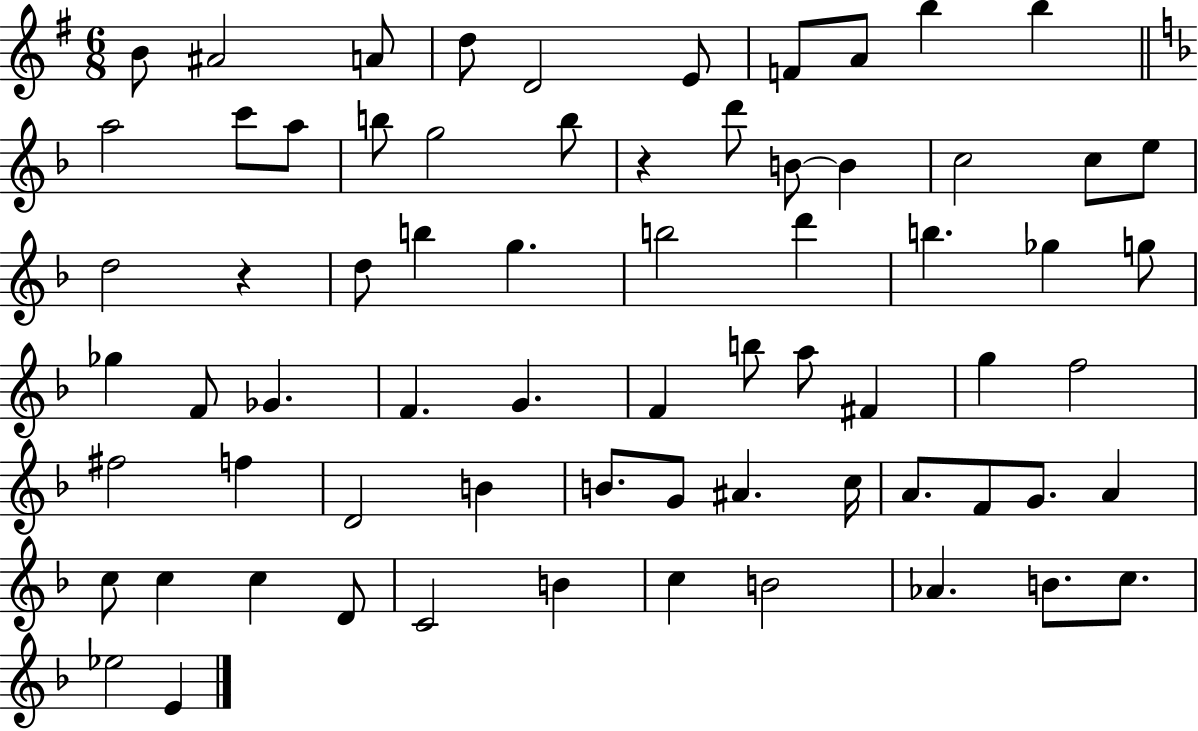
{
  \clef treble
  \numericTimeSignature
  \time 6/8
  \key g \major
  b'8 ais'2 a'8 | d''8 d'2 e'8 | f'8 a'8 b''4 b''4 | \bar "||" \break \key d \minor a''2 c'''8 a''8 | b''8 g''2 b''8 | r4 d'''8 b'8~ b'4 | c''2 c''8 e''8 | \break d''2 r4 | d''8 b''4 g''4. | b''2 d'''4 | b''4. ges''4 g''8 | \break ges''4 f'8 ges'4. | f'4. g'4. | f'4 b''8 a''8 fis'4 | g''4 f''2 | \break fis''2 f''4 | d'2 b'4 | b'8. g'8 ais'4. c''16 | a'8. f'8 g'8. a'4 | \break c''8 c''4 c''4 d'8 | c'2 b'4 | c''4 b'2 | aes'4. b'8. c''8. | \break ees''2 e'4 | \bar "|."
}